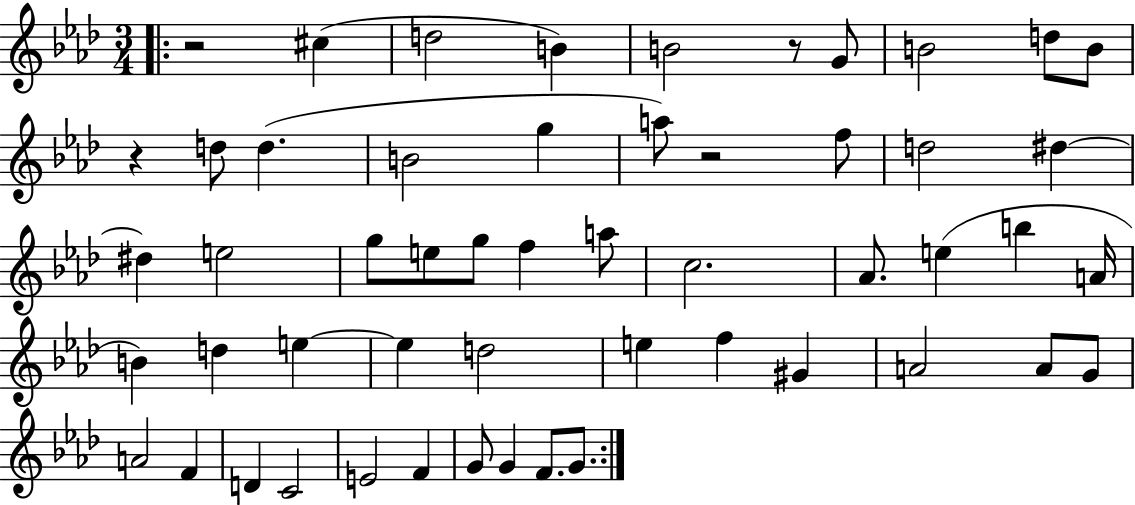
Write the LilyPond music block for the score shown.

{
  \clef treble
  \numericTimeSignature
  \time 3/4
  \key aes \major
  \repeat volta 2 { \bar ".|:" r2 cis''4( | d''2 b'4) | b'2 r8 g'8 | b'2 d''8 b'8 | \break r4 d''8 d''4.( | b'2 g''4 | a''8) r2 f''8 | d''2 dis''4~ | \break dis''4 e''2 | g''8 e''8 g''8 f''4 a''8 | c''2. | aes'8. e''4( b''4 a'16 | \break b'4) d''4 e''4~ | e''4 d''2 | e''4 f''4 gis'4 | a'2 a'8 g'8 | \break a'2 f'4 | d'4 c'2 | e'2 f'4 | g'8 g'4 f'8. g'8. | \break }
}